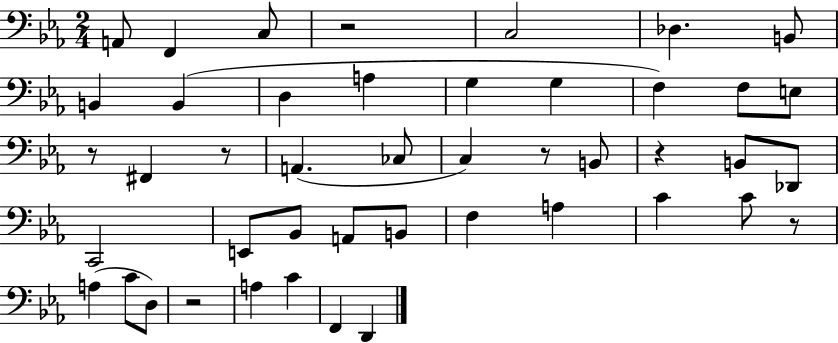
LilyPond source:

{
  \clef bass
  \numericTimeSignature
  \time 2/4
  \key ees \major
  a,8 f,4 c8 | r2 | c2 | des4. b,8 | \break b,4 b,4( | d4 a4 | g4 g4 | f4) f8 e8 | \break r8 fis,4 r8 | a,4.( ces8 | c4) r8 b,8 | r4 b,8 des,8 | \break c,2 | e,8 bes,8 a,8 b,8 | f4 a4 | c'4 c'8 r8 | \break a4( c'8 d8) | r2 | a4 c'4 | f,4 d,4 | \break \bar "|."
}